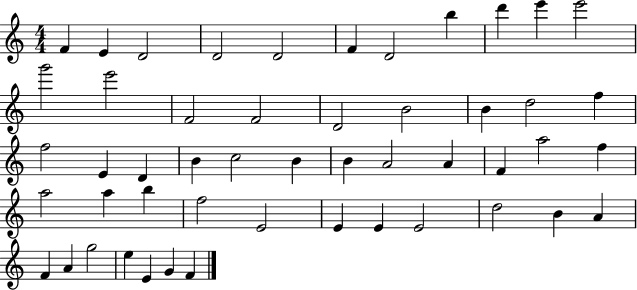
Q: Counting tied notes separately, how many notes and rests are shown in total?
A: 50